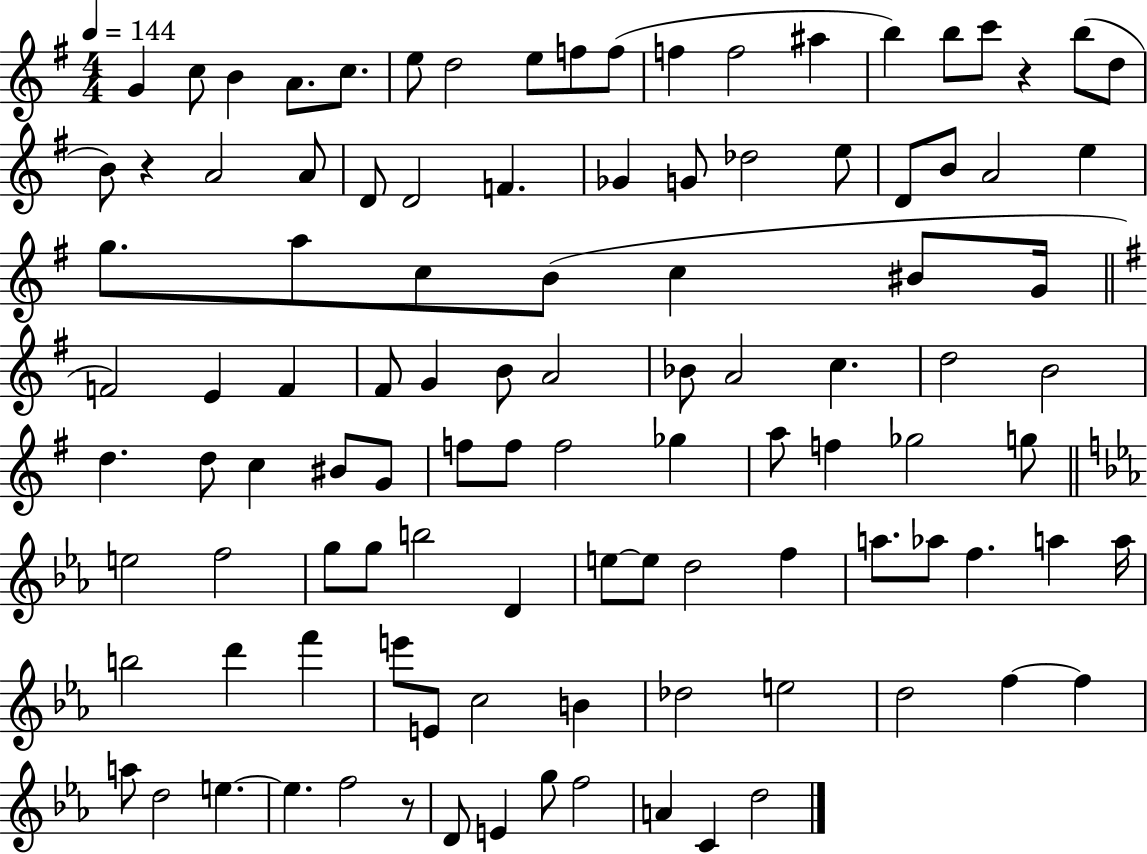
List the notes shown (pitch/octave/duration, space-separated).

G4/q C5/e B4/q A4/e. C5/e. E5/e D5/h E5/e F5/e F5/e F5/q F5/h A#5/q B5/q B5/e C6/e R/q B5/e D5/e B4/e R/q A4/h A4/e D4/e D4/h F4/q. Gb4/q G4/e Db5/h E5/e D4/e B4/e A4/h E5/q G5/e. A5/e C5/e B4/e C5/q B#4/e G4/s F4/h E4/q F4/q F#4/e G4/q B4/e A4/h Bb4/e A4/h C5/q. D5/h B4/h D5/q. D5/e C5/q B#4/e G4/e F5/e F5/e F5/h Gb5/q A5/e F5/q Gb5/h G5/e E5/h F5/h G5/e G5/e B5/h D4/q E5/e E5/e D5/h F5/q A5/e. Ab5/e F5/q. A5/q A5/s B5/h D6/q F6/q E6/e E4/e C5/h B4/q Db5/h E5/h D5/h F5/q F5/q A5/e D5/h E5/q. E5/q. F5/h R/e D4/e E4/q G5/e F5/h A4/q C4/q D5/h